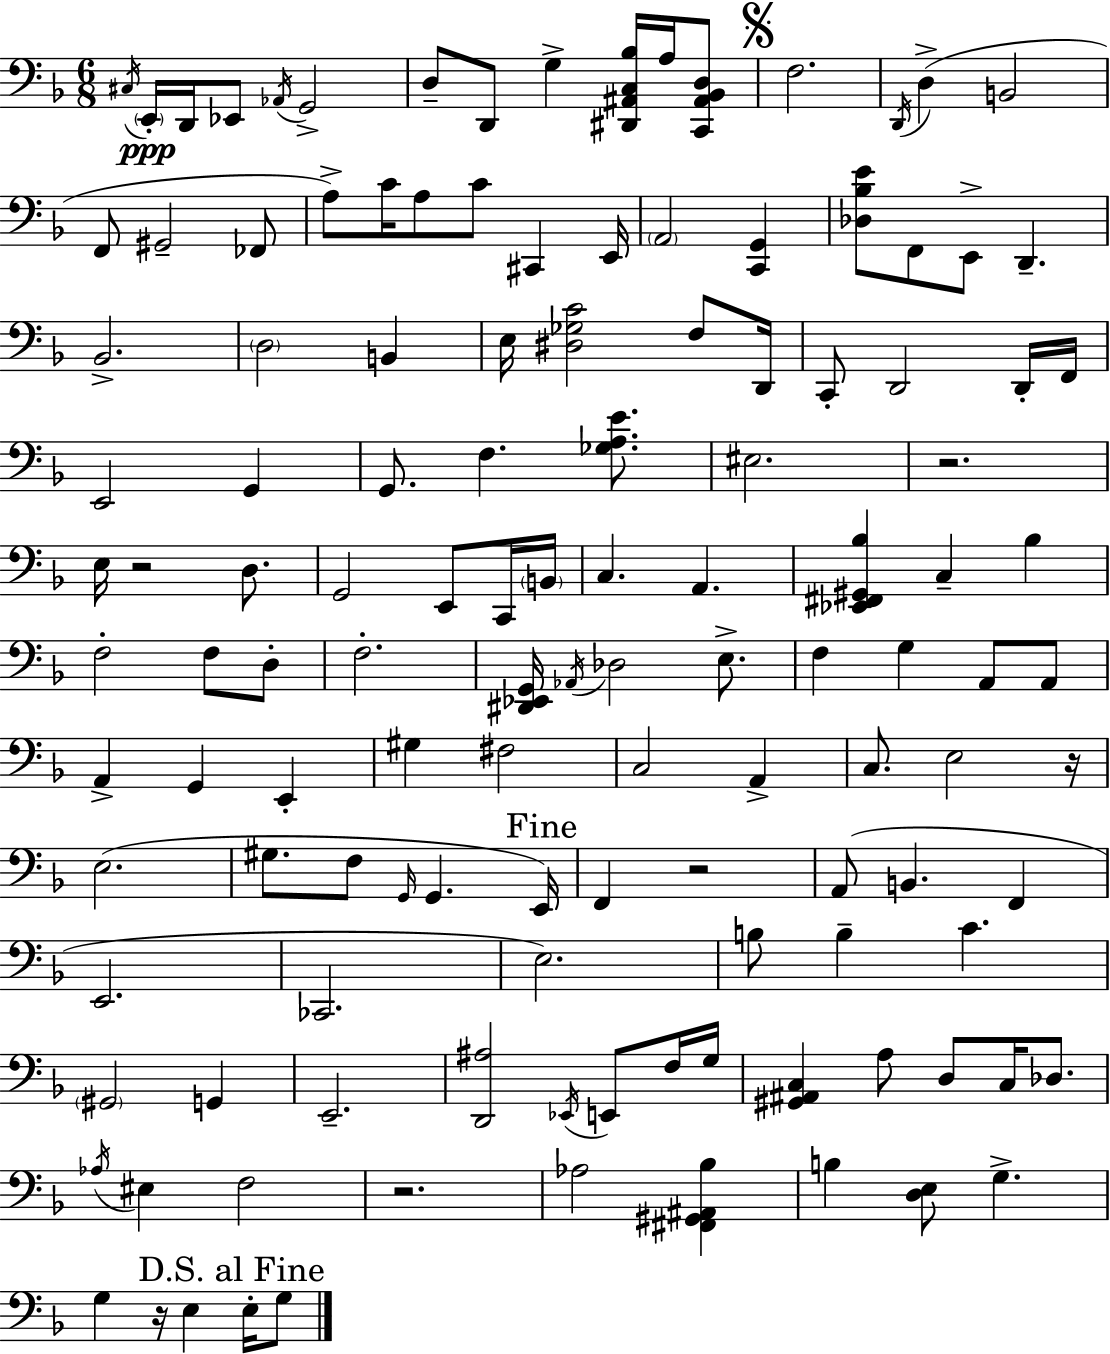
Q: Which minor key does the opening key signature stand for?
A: D minor